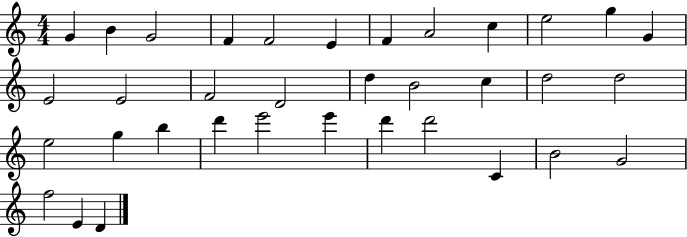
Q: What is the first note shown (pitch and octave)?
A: G4